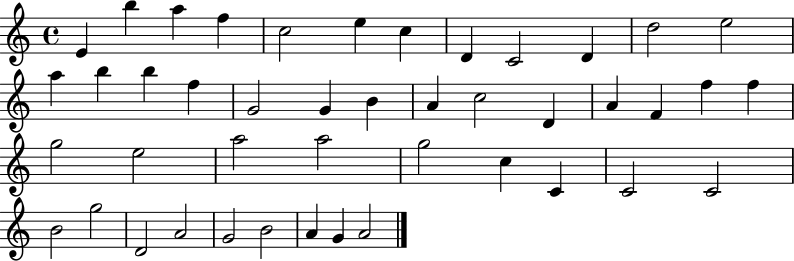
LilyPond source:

{
  \clef treble
  \time 4/4
  \defaultTimeSignature
  \key c \major
  e'4 b''4 a''4 f''4 | c''2 e''4 c''4 | d'4 c'2 d'4 | d''2 e''2 | \break a''4 b''4 b''4 f''4 | g'2 g'4 b'4 | a'4 c''2 d'4 | a'4 f'4 f''4 f''4 | \break g''2 e''2 | a''2 a''2 | g''2 c''4 c'4 | c'2 c'2 | \break b'2 g''2 | d'2 a'2 | g'2 b'2 | a'4 g'4 a'2 | \break \bar "|."
}